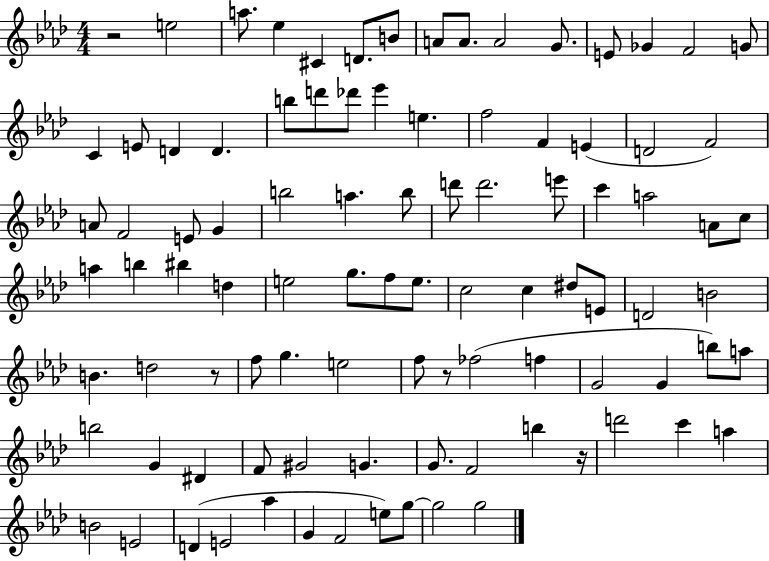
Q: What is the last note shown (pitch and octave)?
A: G5